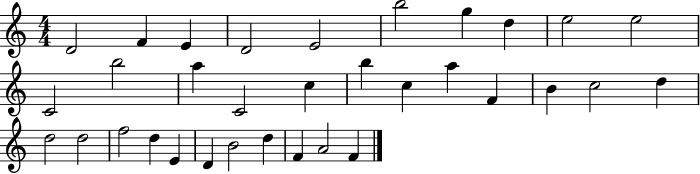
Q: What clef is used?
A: treble